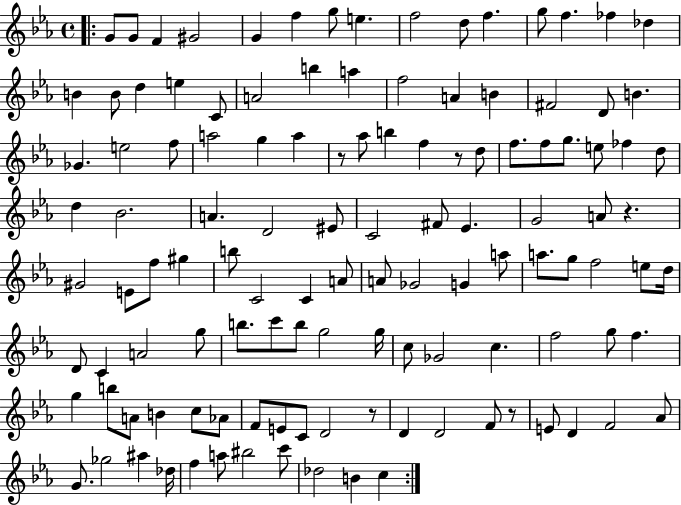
X:1
T:
M:C
L:1/8
K:Eb
|: G G F2 ^G4 | G2 f2 g =e3 | f4 d f3 | g f3 _f2 _d2 |
=B2 =B d2 =e2 C | =A4 =b2 =a2 | f4 =A2 =B2 | ^F4 D =B3 |
_G3 =e4 f | =a4 g2 =a2 | z a =b2 f2 z d | f3/2 f g3/2 =e _f2 d |
d2 B6 | =A3 D4 ^E | C4 ^F E3 | G4 =A z3 |
^G4 =E f ^g2 | =b C4 C2 =A | =A _G4 =G2 =a | =a3/2 g f4 =e d/2 |
D C2 =A4 g | =b3/2 c' =b g4 g/2 | c _G4 c3 | f4 g f3 |
g2 =b =A =B2 c _A | F =E C D4 z | D2 D4 F z | =E D2 F4 A |
G3/2 _g4 ^a2 _d/2 | f2 =a ^b4 c' | _d4 =B2 c2 :|